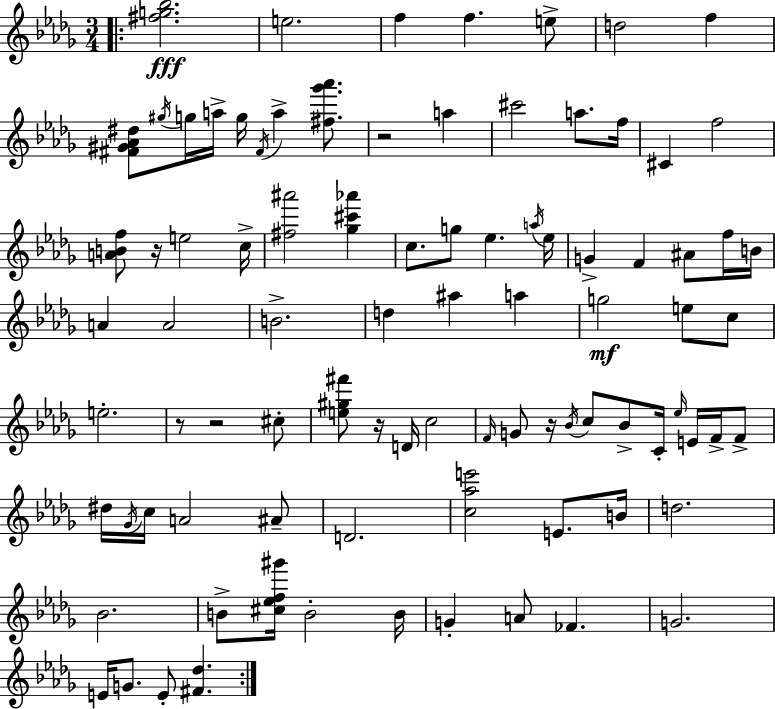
X:1
T:
M:3/4
L:1/8
K:Bbm
|: !fff![^f=gb]6 | =e6 | f2 f3 !accent!=e | =d4 f2 |
[^F^GA^d] {/^g/2} =g/2 !accent!=a/2 =g/2 {/^F/2} !accent!=a2 [^f_g'_a']3/2 | z4 =a2 | ^c'4 =a3/2 f/2 | ^C2 f4 |
[=A=Bf] z/2 =e4 !accent!c/2 | [^f^a']4 [g^c'_a']2 | c3/2 =g e3 {/=a/2} e/2 | !accent!=G2 F2 ^A f/2 =B/2 |
=A2 =A4 | !accent!=B6 | =d2 ^a2 =a2 | !mf!=g4 =e c |
.=e6 | z z4 .^c | [=e^g^f'] z/2 =D/2 c4 | {F/2} =G z/2 {/B/2} c !accent!B .C/2 {e/2} =E/2 !accent!F/2 !accent!F |
^d/2 {/G/2} c/2 =A4 !tenuto!^A | =D6 | [ca=e']4 =E3/2 =B/2 | =d6 |
B6 | !accent!=B [^cef^g']/2 .=B4 =B/2 | .=G2 =A _F3 | =G6 |
=E/2 =G3/2 .=E [^Fd]3 :|